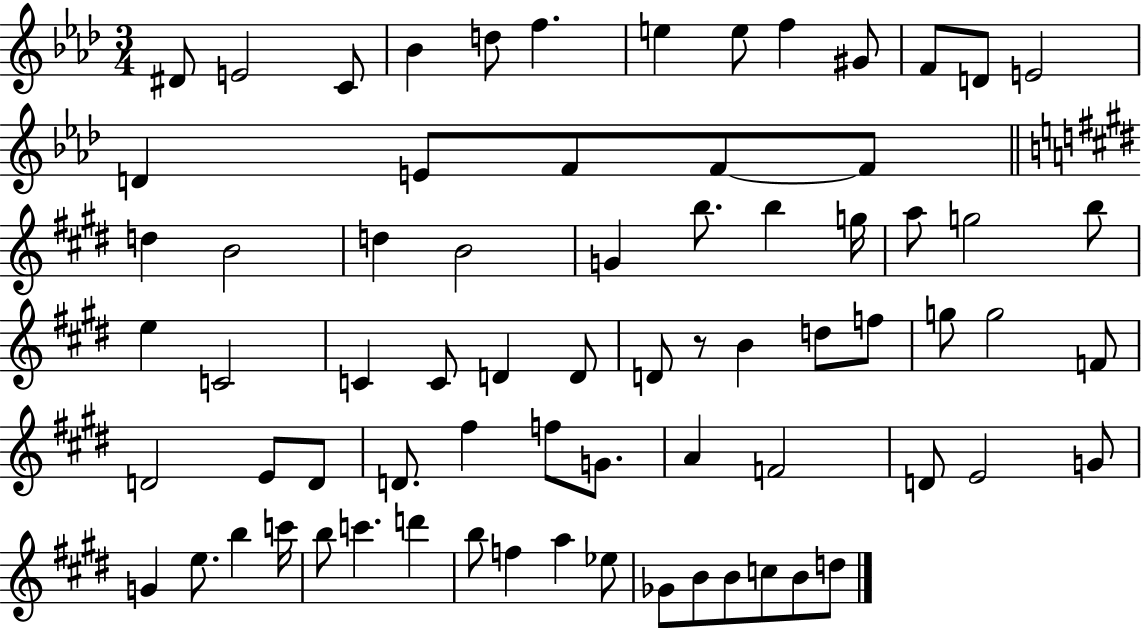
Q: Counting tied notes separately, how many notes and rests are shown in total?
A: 72